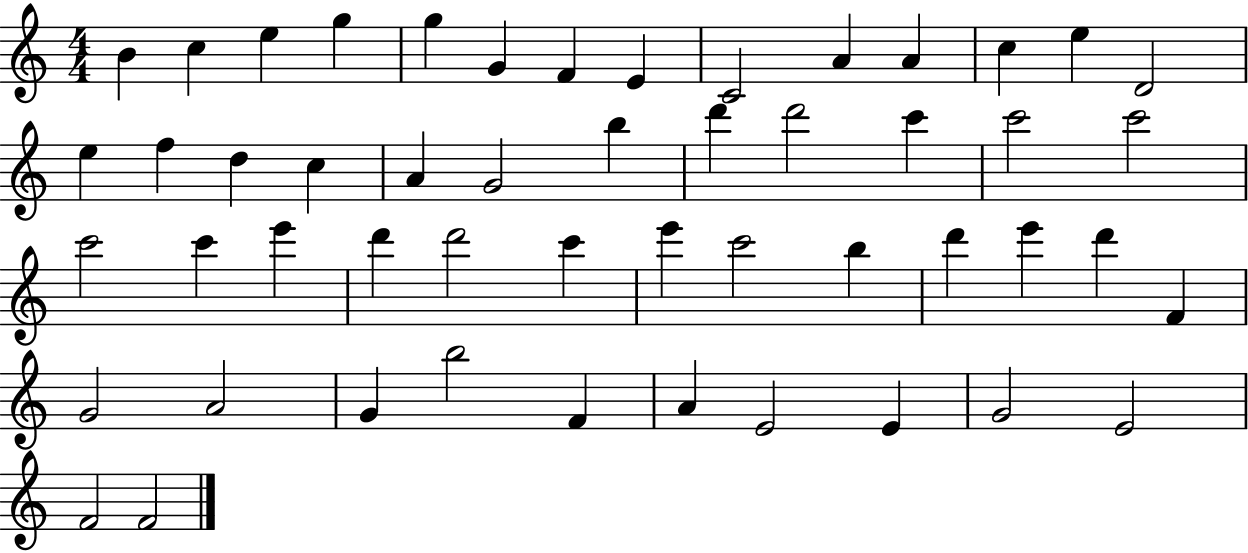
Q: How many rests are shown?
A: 0